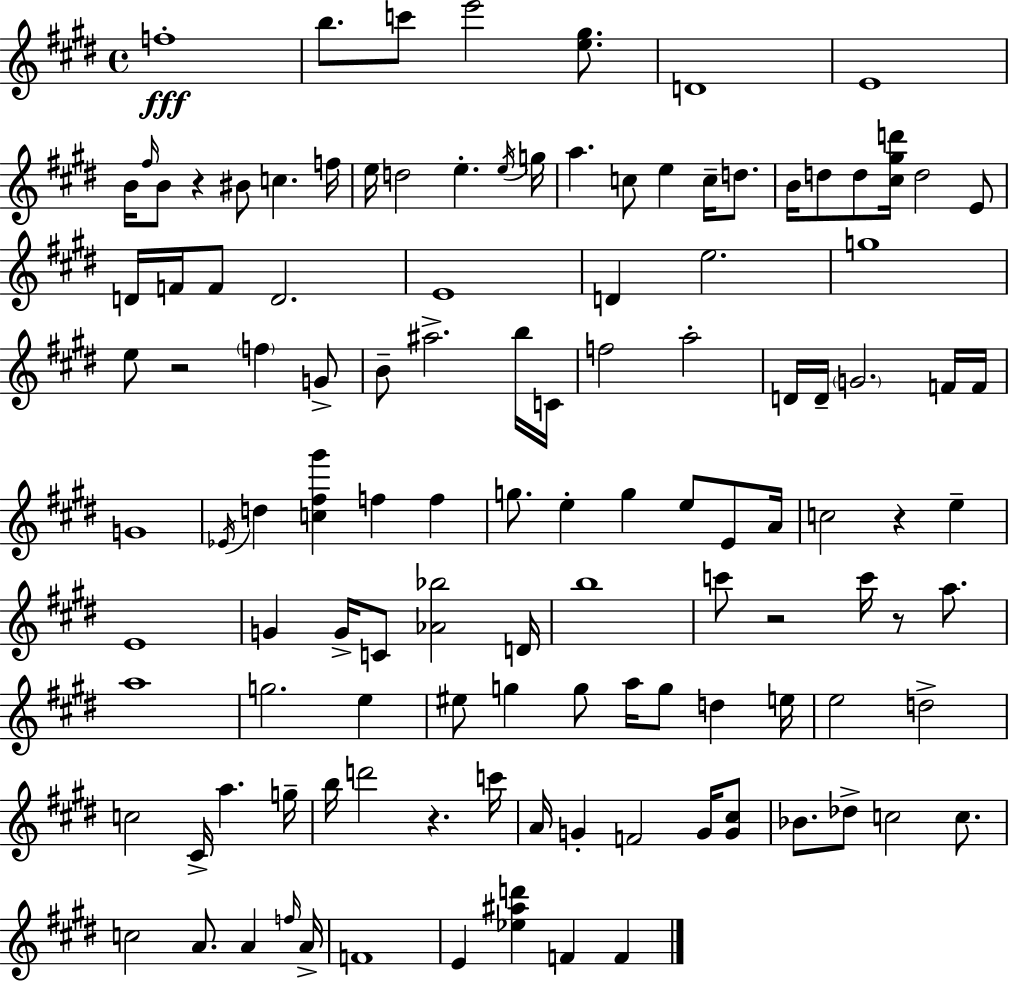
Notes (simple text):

F5/w B5/e. C6/e E6/h [E5,G#5]/e. D4/w E4/w B4/s {F#5/s} B4/e R/q B#4/e C5/q. F5/s E5/s D5/h E5/q. {E5/s} G5/s A5/q. C5/e E5/q C5/s D5/e. B4/s D5/e D5/e [C#5,G#5,D6]/s D5/h E4/e D4/s F4/s F4/e D4/h. E4/w D4/q E5/h. G5/w E5/e R/h F5/q G4/e B4/e A#5/h. B5/s C4/s F5/h A5/h D4/s D4/s G4/h. F4/s F4/s G4/w {Eb4/s} D5/q [C5,F#5,G#6]/q F5/q F5/q G5/e. E5/q G5/q E5/e E4/e A4/s C5/h R/q E5/q E4/w G4/q G4/s C4/e [Ab4,Bb5]/h D4/s B5/w C6/e R/h C6/s R/e A5/e. A5/w G5/h. E5/q E#5/e G5/q G5/e A5/s G5/e D5/q E5/s E5/h D5/h C5/h C#4/s A5/q. G5/s B5/s D6/h R/q. C6/s A4/s G4/q F4/h G4/s [G4,C#5]/e Bb4/e. Db5/e C5/h C5/e. C5/h A4/e. A4/q {F5/s} A4/s F4/w E4/q [Eb5,A#5,D6]/q F4/q F4/q